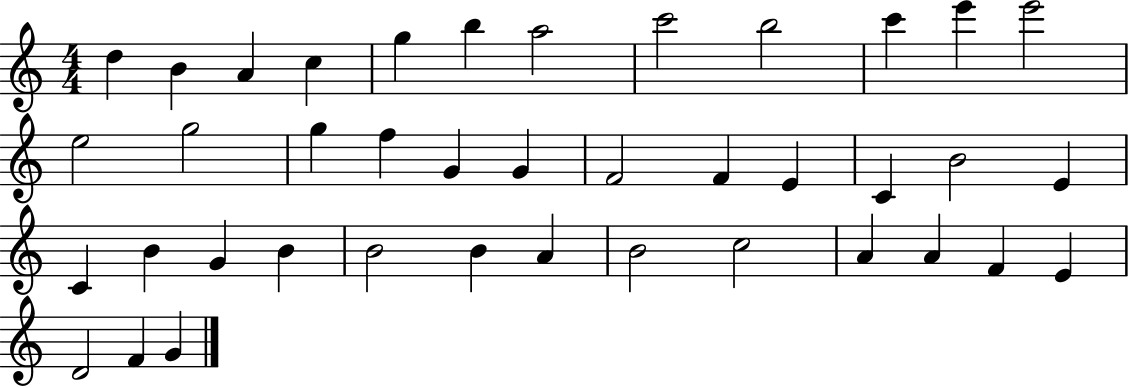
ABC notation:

X:1
T:
M:4/4
L:1/8
K:C
d2 B2 A2 c2 | g2 b2 a4 | c'4 b4 | c'2 e'2 e'4 |
e4 g4 | g2 f2 G2 G2 | F4 F2 E2 | C2 B4 E2 |
C2 B2 G2 B2 | B4 B2 A2 | B4 c4 | A2 A2 F2 E2 |
D4 F2 G2 |]